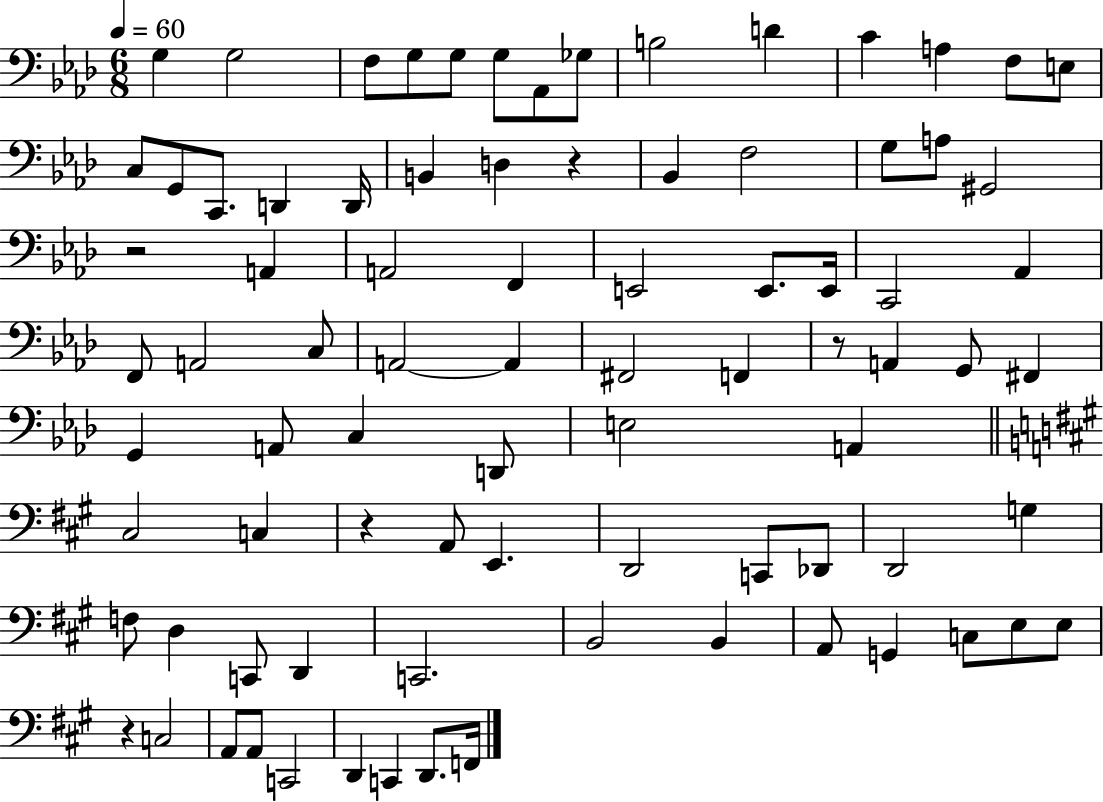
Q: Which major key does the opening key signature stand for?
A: Ab major